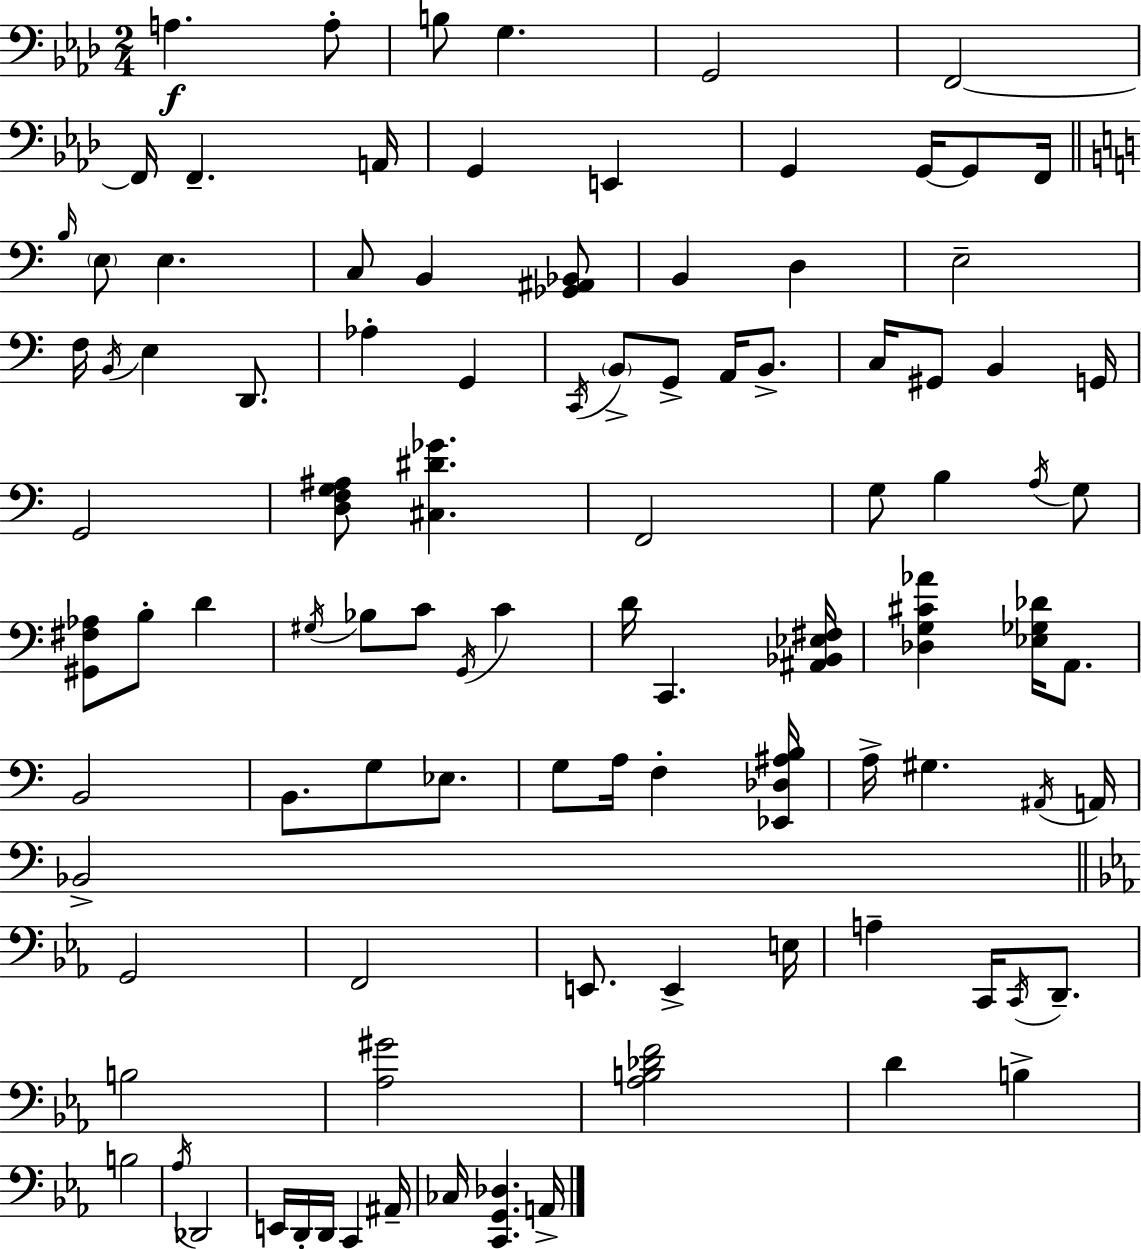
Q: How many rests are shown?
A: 0